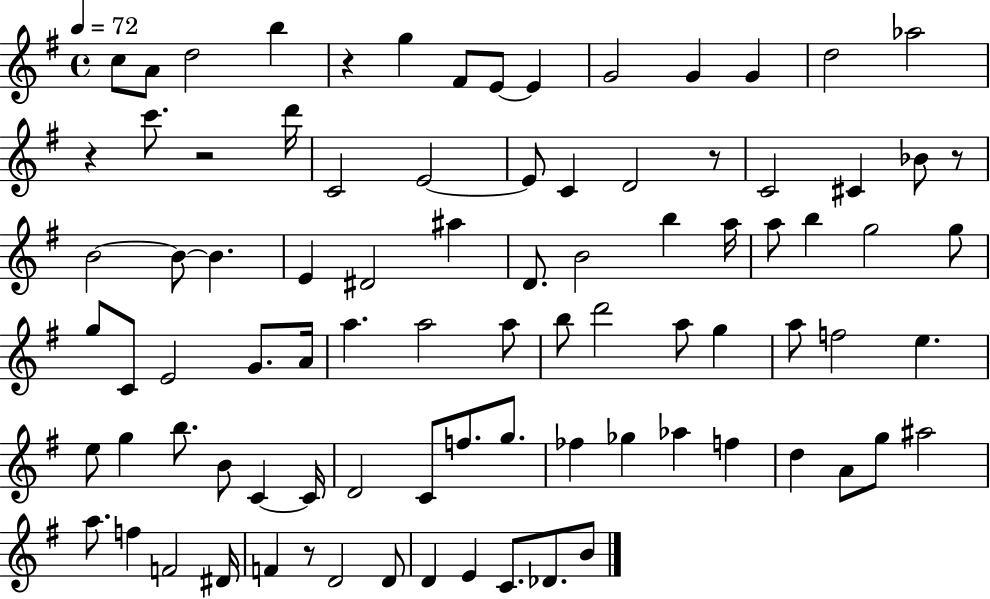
{
  \clef treble
  \time 4/4
  \defaultTimeSignature
  \key g \major
  \tempo 4 = 72
  c''8 a'8 d''2 b''4 | r4 g''4 fis'8 e'8~ e'4 | g'2 g'4 g'4 | d''2 aes''2 | \break r4 c'''8. r2 d'''16 | c'2 e'2~ | e'8 c'4 d'2 r8 | c'2 cis'4 bes'8 r8 | \break b'2~ b'8~ b'4. | e'4 dis'2 ais''4 | d'8. b'2 b''4 a''16 | a''8 b''4 g''2 g''8 | \break g''8 c'8 e'2 g'8. a'16 | a''4. a''2 a''8 | b''8 d'''2 a''8 g''4 | a''8 f''2 e''4. | \break e''8 g''4 b''8. b'8 c'4~ c'16 | d'2 c'8 f''8. g''8. | fes''4 ges''4 aes''4 f''4 | d''4 a'8 g''8 ais''2 | \break a''8. f''4 f'2 dis'16 | f'4 r8 d'2 d'8 | d'4 e'4 c'8. des'8. b'8 | \bar "|."
}